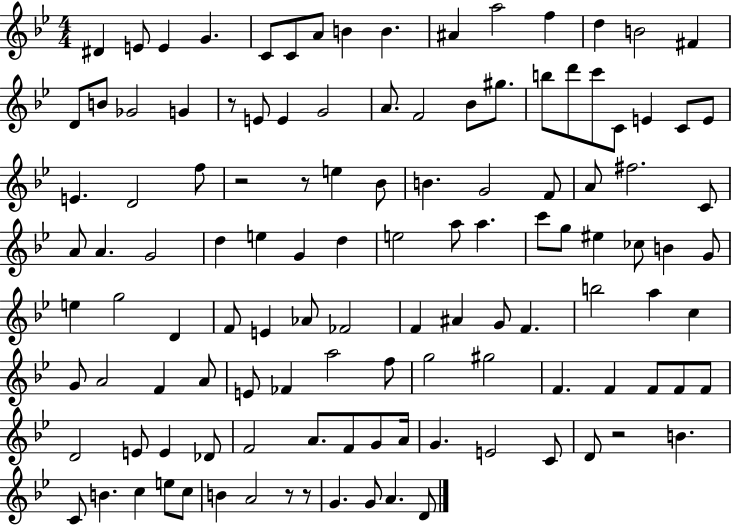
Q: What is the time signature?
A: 4/4